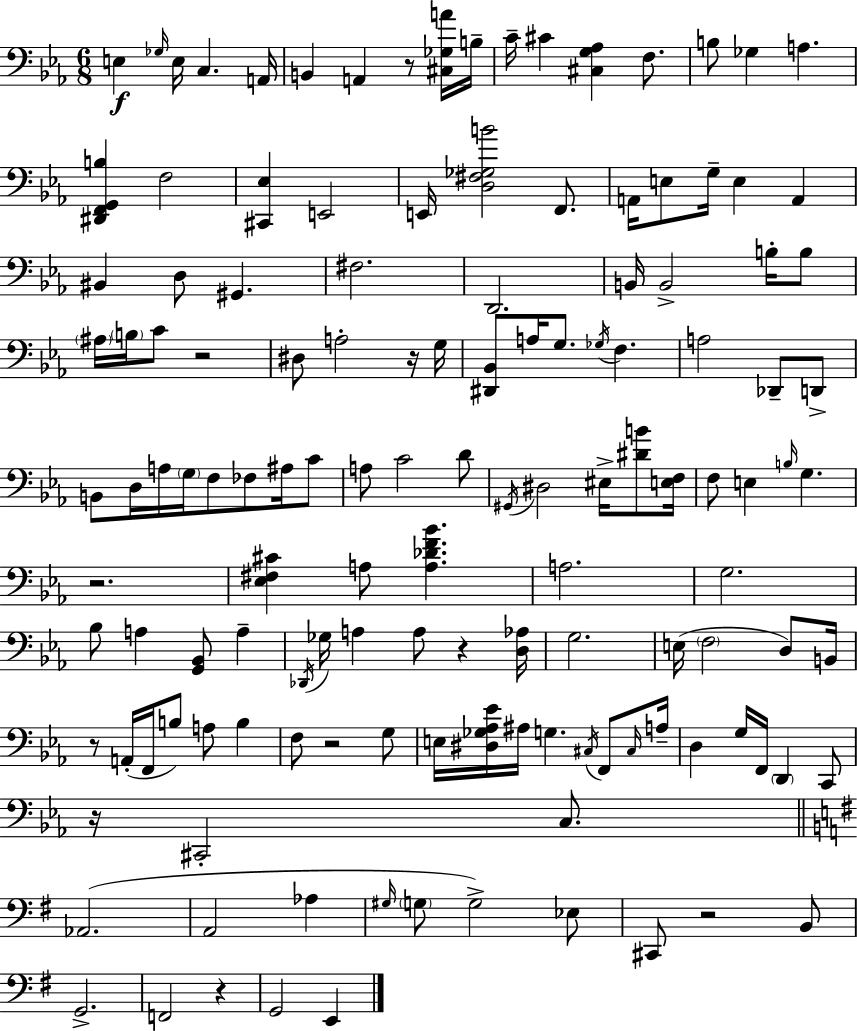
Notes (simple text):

E3/q {Gb3/s} E3/s C3/q. A2/s B2/q A2/q R/e [C#3,Gb3,A4]/s B3/s C4/s C#4/q [C#3,G3,Ab3]/q F3/e. B3/e Gb3/q A3/q. [D#2,F2,G2,B3]/q F3/h [C#2,Eb3]/q E2/h E2/s [D3,F#3,Gb3,B4]/h F2/e. A2/s E3/e G3/s E3/q A2/q B#2/q D3/e G#2/q. F#3/h. D2/h. B2/s B2/h B3/s B3/e A#3/s B3/s C4/e R/h D#3/e A3/h R/s G3/s [D#2,Bb2]/e A3/s G3/e. {Gb3/s} F3/q. A3/h Db2/e D2/e B2/e D3/s A3/s G3/s F3/e Fb3/e A#3/s C4/e A3/e C4/h D4/e {G#2/s} D#3/h E#3/s [D#4,B4]/e [E3,F3]/s F3/e E3/q {B3/s} G3/q. R/h. [Eb3,F#3,C#4]/q A3/e [A3,Db4,F4,Bb4]/q. A3/h. G3/h. Bb3/e A3/q [G2,Bb2]/e A3/q {Db2/s} Gb3/s A3/q A3/e R/q [D3,Ab3]/s G3/h. E3/s F3/h D3/e B2/s R/e A2/s F2/s B3/e A3/e B3/q F3/e R/h G3/e E3/s [D#3,Gb3,Ab3,Eb4]/s A#3/s G3/q. {C#3/s} F2/e {C#3/s} A3/s D3/q G3/s F2/s D2/q C2/e R/s C#2/h C3/e. Ab2/h. A2/h Ab3/q {G#3/s} G3/e G3/h Eb3/e C#2/e R/h B2/e G2/h. F2/h R/q G2/h E2/q